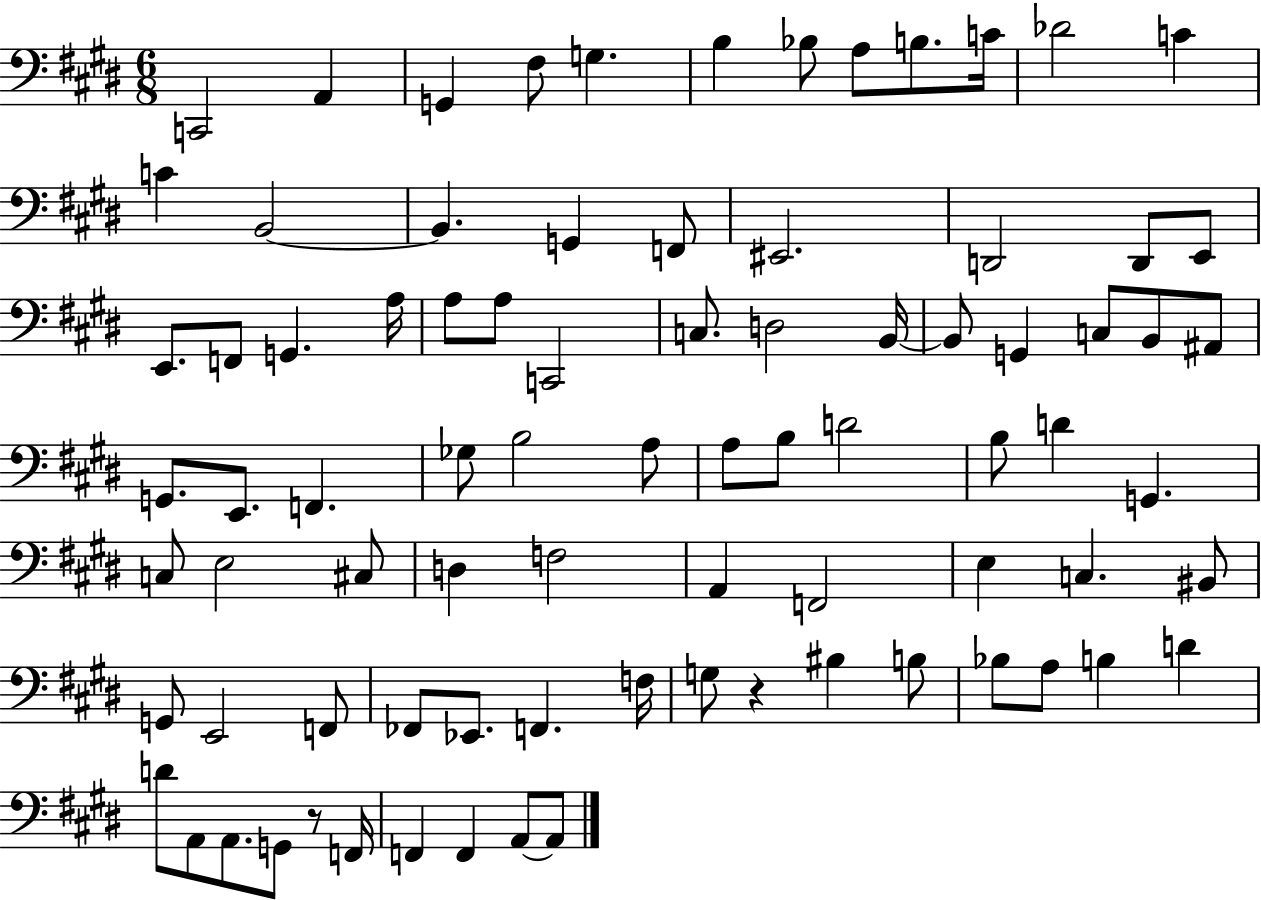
C2/h A2/q G2/q F#3/e G3/q. B3/q Bb3/e A3/e B3/e. C4/s Db4/h C4/q C4/q B2/h B2/q. G2/q F2/e E#2/h. D2/h D2/e E2/e E2/e. F2/e G2/q. A3/s A3/e A3/e C2/h C3/e. D3/h B2/s B2/e G2/q C3/e B2/e A#2/e G2/e. E2/e. F2/q. Gb3/e B3/h A3/e A3/e B3/e D4/h B3/e D4/q G2/q. C3/e E3/h C#3/e D3/q F3/h A2/q F2/h E3/q C3/q. B#2/e G2/e E2/h F2/e Fb2/e Eb2/e. F2/q. F3/s G3/e R/q B#3/q B3/e Bb3/e A3/e B3/q D4/q D4/e A2/e A2/e. G2/e R/e F2/s F2/q F2/q A2/e A2/e